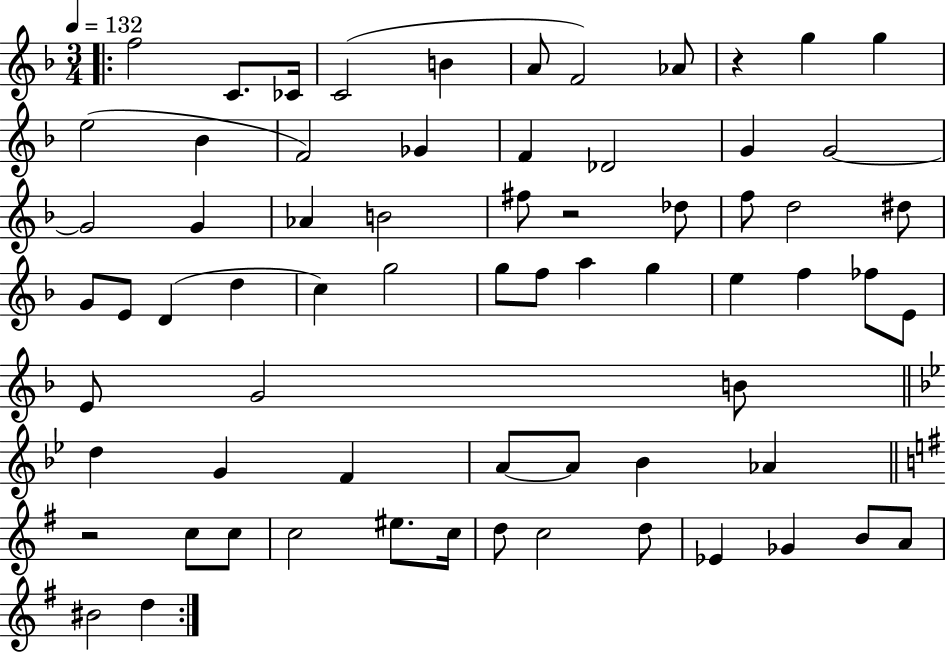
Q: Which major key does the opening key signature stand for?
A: F major